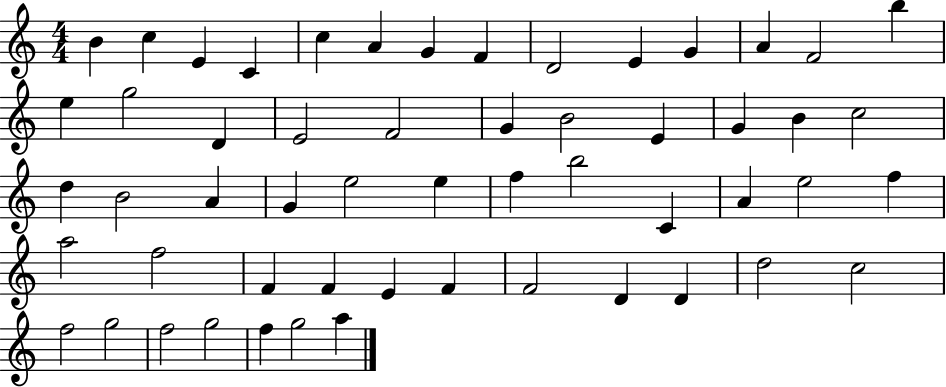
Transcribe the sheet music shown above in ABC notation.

X:1
T:
M:4/4
L:1/8
K:C
B2 c2 E2 C2 | c2 A2 G2 F2 | D4 E2 G2 | A2 F4 b2 |
e2 g4 D2 | E4 F4 | G2 B4 E2 | G2 B2 c4 |
d2 B4 A2 | G2 e4 e2 | f2 b4 C2 | A2 e4 f2 |
a4 f4 | F2 F2 E2 F2 | F4 D2 D2 | d4 c4 |
f4 g4 | f4 g4 | f2 g4 a2 |]